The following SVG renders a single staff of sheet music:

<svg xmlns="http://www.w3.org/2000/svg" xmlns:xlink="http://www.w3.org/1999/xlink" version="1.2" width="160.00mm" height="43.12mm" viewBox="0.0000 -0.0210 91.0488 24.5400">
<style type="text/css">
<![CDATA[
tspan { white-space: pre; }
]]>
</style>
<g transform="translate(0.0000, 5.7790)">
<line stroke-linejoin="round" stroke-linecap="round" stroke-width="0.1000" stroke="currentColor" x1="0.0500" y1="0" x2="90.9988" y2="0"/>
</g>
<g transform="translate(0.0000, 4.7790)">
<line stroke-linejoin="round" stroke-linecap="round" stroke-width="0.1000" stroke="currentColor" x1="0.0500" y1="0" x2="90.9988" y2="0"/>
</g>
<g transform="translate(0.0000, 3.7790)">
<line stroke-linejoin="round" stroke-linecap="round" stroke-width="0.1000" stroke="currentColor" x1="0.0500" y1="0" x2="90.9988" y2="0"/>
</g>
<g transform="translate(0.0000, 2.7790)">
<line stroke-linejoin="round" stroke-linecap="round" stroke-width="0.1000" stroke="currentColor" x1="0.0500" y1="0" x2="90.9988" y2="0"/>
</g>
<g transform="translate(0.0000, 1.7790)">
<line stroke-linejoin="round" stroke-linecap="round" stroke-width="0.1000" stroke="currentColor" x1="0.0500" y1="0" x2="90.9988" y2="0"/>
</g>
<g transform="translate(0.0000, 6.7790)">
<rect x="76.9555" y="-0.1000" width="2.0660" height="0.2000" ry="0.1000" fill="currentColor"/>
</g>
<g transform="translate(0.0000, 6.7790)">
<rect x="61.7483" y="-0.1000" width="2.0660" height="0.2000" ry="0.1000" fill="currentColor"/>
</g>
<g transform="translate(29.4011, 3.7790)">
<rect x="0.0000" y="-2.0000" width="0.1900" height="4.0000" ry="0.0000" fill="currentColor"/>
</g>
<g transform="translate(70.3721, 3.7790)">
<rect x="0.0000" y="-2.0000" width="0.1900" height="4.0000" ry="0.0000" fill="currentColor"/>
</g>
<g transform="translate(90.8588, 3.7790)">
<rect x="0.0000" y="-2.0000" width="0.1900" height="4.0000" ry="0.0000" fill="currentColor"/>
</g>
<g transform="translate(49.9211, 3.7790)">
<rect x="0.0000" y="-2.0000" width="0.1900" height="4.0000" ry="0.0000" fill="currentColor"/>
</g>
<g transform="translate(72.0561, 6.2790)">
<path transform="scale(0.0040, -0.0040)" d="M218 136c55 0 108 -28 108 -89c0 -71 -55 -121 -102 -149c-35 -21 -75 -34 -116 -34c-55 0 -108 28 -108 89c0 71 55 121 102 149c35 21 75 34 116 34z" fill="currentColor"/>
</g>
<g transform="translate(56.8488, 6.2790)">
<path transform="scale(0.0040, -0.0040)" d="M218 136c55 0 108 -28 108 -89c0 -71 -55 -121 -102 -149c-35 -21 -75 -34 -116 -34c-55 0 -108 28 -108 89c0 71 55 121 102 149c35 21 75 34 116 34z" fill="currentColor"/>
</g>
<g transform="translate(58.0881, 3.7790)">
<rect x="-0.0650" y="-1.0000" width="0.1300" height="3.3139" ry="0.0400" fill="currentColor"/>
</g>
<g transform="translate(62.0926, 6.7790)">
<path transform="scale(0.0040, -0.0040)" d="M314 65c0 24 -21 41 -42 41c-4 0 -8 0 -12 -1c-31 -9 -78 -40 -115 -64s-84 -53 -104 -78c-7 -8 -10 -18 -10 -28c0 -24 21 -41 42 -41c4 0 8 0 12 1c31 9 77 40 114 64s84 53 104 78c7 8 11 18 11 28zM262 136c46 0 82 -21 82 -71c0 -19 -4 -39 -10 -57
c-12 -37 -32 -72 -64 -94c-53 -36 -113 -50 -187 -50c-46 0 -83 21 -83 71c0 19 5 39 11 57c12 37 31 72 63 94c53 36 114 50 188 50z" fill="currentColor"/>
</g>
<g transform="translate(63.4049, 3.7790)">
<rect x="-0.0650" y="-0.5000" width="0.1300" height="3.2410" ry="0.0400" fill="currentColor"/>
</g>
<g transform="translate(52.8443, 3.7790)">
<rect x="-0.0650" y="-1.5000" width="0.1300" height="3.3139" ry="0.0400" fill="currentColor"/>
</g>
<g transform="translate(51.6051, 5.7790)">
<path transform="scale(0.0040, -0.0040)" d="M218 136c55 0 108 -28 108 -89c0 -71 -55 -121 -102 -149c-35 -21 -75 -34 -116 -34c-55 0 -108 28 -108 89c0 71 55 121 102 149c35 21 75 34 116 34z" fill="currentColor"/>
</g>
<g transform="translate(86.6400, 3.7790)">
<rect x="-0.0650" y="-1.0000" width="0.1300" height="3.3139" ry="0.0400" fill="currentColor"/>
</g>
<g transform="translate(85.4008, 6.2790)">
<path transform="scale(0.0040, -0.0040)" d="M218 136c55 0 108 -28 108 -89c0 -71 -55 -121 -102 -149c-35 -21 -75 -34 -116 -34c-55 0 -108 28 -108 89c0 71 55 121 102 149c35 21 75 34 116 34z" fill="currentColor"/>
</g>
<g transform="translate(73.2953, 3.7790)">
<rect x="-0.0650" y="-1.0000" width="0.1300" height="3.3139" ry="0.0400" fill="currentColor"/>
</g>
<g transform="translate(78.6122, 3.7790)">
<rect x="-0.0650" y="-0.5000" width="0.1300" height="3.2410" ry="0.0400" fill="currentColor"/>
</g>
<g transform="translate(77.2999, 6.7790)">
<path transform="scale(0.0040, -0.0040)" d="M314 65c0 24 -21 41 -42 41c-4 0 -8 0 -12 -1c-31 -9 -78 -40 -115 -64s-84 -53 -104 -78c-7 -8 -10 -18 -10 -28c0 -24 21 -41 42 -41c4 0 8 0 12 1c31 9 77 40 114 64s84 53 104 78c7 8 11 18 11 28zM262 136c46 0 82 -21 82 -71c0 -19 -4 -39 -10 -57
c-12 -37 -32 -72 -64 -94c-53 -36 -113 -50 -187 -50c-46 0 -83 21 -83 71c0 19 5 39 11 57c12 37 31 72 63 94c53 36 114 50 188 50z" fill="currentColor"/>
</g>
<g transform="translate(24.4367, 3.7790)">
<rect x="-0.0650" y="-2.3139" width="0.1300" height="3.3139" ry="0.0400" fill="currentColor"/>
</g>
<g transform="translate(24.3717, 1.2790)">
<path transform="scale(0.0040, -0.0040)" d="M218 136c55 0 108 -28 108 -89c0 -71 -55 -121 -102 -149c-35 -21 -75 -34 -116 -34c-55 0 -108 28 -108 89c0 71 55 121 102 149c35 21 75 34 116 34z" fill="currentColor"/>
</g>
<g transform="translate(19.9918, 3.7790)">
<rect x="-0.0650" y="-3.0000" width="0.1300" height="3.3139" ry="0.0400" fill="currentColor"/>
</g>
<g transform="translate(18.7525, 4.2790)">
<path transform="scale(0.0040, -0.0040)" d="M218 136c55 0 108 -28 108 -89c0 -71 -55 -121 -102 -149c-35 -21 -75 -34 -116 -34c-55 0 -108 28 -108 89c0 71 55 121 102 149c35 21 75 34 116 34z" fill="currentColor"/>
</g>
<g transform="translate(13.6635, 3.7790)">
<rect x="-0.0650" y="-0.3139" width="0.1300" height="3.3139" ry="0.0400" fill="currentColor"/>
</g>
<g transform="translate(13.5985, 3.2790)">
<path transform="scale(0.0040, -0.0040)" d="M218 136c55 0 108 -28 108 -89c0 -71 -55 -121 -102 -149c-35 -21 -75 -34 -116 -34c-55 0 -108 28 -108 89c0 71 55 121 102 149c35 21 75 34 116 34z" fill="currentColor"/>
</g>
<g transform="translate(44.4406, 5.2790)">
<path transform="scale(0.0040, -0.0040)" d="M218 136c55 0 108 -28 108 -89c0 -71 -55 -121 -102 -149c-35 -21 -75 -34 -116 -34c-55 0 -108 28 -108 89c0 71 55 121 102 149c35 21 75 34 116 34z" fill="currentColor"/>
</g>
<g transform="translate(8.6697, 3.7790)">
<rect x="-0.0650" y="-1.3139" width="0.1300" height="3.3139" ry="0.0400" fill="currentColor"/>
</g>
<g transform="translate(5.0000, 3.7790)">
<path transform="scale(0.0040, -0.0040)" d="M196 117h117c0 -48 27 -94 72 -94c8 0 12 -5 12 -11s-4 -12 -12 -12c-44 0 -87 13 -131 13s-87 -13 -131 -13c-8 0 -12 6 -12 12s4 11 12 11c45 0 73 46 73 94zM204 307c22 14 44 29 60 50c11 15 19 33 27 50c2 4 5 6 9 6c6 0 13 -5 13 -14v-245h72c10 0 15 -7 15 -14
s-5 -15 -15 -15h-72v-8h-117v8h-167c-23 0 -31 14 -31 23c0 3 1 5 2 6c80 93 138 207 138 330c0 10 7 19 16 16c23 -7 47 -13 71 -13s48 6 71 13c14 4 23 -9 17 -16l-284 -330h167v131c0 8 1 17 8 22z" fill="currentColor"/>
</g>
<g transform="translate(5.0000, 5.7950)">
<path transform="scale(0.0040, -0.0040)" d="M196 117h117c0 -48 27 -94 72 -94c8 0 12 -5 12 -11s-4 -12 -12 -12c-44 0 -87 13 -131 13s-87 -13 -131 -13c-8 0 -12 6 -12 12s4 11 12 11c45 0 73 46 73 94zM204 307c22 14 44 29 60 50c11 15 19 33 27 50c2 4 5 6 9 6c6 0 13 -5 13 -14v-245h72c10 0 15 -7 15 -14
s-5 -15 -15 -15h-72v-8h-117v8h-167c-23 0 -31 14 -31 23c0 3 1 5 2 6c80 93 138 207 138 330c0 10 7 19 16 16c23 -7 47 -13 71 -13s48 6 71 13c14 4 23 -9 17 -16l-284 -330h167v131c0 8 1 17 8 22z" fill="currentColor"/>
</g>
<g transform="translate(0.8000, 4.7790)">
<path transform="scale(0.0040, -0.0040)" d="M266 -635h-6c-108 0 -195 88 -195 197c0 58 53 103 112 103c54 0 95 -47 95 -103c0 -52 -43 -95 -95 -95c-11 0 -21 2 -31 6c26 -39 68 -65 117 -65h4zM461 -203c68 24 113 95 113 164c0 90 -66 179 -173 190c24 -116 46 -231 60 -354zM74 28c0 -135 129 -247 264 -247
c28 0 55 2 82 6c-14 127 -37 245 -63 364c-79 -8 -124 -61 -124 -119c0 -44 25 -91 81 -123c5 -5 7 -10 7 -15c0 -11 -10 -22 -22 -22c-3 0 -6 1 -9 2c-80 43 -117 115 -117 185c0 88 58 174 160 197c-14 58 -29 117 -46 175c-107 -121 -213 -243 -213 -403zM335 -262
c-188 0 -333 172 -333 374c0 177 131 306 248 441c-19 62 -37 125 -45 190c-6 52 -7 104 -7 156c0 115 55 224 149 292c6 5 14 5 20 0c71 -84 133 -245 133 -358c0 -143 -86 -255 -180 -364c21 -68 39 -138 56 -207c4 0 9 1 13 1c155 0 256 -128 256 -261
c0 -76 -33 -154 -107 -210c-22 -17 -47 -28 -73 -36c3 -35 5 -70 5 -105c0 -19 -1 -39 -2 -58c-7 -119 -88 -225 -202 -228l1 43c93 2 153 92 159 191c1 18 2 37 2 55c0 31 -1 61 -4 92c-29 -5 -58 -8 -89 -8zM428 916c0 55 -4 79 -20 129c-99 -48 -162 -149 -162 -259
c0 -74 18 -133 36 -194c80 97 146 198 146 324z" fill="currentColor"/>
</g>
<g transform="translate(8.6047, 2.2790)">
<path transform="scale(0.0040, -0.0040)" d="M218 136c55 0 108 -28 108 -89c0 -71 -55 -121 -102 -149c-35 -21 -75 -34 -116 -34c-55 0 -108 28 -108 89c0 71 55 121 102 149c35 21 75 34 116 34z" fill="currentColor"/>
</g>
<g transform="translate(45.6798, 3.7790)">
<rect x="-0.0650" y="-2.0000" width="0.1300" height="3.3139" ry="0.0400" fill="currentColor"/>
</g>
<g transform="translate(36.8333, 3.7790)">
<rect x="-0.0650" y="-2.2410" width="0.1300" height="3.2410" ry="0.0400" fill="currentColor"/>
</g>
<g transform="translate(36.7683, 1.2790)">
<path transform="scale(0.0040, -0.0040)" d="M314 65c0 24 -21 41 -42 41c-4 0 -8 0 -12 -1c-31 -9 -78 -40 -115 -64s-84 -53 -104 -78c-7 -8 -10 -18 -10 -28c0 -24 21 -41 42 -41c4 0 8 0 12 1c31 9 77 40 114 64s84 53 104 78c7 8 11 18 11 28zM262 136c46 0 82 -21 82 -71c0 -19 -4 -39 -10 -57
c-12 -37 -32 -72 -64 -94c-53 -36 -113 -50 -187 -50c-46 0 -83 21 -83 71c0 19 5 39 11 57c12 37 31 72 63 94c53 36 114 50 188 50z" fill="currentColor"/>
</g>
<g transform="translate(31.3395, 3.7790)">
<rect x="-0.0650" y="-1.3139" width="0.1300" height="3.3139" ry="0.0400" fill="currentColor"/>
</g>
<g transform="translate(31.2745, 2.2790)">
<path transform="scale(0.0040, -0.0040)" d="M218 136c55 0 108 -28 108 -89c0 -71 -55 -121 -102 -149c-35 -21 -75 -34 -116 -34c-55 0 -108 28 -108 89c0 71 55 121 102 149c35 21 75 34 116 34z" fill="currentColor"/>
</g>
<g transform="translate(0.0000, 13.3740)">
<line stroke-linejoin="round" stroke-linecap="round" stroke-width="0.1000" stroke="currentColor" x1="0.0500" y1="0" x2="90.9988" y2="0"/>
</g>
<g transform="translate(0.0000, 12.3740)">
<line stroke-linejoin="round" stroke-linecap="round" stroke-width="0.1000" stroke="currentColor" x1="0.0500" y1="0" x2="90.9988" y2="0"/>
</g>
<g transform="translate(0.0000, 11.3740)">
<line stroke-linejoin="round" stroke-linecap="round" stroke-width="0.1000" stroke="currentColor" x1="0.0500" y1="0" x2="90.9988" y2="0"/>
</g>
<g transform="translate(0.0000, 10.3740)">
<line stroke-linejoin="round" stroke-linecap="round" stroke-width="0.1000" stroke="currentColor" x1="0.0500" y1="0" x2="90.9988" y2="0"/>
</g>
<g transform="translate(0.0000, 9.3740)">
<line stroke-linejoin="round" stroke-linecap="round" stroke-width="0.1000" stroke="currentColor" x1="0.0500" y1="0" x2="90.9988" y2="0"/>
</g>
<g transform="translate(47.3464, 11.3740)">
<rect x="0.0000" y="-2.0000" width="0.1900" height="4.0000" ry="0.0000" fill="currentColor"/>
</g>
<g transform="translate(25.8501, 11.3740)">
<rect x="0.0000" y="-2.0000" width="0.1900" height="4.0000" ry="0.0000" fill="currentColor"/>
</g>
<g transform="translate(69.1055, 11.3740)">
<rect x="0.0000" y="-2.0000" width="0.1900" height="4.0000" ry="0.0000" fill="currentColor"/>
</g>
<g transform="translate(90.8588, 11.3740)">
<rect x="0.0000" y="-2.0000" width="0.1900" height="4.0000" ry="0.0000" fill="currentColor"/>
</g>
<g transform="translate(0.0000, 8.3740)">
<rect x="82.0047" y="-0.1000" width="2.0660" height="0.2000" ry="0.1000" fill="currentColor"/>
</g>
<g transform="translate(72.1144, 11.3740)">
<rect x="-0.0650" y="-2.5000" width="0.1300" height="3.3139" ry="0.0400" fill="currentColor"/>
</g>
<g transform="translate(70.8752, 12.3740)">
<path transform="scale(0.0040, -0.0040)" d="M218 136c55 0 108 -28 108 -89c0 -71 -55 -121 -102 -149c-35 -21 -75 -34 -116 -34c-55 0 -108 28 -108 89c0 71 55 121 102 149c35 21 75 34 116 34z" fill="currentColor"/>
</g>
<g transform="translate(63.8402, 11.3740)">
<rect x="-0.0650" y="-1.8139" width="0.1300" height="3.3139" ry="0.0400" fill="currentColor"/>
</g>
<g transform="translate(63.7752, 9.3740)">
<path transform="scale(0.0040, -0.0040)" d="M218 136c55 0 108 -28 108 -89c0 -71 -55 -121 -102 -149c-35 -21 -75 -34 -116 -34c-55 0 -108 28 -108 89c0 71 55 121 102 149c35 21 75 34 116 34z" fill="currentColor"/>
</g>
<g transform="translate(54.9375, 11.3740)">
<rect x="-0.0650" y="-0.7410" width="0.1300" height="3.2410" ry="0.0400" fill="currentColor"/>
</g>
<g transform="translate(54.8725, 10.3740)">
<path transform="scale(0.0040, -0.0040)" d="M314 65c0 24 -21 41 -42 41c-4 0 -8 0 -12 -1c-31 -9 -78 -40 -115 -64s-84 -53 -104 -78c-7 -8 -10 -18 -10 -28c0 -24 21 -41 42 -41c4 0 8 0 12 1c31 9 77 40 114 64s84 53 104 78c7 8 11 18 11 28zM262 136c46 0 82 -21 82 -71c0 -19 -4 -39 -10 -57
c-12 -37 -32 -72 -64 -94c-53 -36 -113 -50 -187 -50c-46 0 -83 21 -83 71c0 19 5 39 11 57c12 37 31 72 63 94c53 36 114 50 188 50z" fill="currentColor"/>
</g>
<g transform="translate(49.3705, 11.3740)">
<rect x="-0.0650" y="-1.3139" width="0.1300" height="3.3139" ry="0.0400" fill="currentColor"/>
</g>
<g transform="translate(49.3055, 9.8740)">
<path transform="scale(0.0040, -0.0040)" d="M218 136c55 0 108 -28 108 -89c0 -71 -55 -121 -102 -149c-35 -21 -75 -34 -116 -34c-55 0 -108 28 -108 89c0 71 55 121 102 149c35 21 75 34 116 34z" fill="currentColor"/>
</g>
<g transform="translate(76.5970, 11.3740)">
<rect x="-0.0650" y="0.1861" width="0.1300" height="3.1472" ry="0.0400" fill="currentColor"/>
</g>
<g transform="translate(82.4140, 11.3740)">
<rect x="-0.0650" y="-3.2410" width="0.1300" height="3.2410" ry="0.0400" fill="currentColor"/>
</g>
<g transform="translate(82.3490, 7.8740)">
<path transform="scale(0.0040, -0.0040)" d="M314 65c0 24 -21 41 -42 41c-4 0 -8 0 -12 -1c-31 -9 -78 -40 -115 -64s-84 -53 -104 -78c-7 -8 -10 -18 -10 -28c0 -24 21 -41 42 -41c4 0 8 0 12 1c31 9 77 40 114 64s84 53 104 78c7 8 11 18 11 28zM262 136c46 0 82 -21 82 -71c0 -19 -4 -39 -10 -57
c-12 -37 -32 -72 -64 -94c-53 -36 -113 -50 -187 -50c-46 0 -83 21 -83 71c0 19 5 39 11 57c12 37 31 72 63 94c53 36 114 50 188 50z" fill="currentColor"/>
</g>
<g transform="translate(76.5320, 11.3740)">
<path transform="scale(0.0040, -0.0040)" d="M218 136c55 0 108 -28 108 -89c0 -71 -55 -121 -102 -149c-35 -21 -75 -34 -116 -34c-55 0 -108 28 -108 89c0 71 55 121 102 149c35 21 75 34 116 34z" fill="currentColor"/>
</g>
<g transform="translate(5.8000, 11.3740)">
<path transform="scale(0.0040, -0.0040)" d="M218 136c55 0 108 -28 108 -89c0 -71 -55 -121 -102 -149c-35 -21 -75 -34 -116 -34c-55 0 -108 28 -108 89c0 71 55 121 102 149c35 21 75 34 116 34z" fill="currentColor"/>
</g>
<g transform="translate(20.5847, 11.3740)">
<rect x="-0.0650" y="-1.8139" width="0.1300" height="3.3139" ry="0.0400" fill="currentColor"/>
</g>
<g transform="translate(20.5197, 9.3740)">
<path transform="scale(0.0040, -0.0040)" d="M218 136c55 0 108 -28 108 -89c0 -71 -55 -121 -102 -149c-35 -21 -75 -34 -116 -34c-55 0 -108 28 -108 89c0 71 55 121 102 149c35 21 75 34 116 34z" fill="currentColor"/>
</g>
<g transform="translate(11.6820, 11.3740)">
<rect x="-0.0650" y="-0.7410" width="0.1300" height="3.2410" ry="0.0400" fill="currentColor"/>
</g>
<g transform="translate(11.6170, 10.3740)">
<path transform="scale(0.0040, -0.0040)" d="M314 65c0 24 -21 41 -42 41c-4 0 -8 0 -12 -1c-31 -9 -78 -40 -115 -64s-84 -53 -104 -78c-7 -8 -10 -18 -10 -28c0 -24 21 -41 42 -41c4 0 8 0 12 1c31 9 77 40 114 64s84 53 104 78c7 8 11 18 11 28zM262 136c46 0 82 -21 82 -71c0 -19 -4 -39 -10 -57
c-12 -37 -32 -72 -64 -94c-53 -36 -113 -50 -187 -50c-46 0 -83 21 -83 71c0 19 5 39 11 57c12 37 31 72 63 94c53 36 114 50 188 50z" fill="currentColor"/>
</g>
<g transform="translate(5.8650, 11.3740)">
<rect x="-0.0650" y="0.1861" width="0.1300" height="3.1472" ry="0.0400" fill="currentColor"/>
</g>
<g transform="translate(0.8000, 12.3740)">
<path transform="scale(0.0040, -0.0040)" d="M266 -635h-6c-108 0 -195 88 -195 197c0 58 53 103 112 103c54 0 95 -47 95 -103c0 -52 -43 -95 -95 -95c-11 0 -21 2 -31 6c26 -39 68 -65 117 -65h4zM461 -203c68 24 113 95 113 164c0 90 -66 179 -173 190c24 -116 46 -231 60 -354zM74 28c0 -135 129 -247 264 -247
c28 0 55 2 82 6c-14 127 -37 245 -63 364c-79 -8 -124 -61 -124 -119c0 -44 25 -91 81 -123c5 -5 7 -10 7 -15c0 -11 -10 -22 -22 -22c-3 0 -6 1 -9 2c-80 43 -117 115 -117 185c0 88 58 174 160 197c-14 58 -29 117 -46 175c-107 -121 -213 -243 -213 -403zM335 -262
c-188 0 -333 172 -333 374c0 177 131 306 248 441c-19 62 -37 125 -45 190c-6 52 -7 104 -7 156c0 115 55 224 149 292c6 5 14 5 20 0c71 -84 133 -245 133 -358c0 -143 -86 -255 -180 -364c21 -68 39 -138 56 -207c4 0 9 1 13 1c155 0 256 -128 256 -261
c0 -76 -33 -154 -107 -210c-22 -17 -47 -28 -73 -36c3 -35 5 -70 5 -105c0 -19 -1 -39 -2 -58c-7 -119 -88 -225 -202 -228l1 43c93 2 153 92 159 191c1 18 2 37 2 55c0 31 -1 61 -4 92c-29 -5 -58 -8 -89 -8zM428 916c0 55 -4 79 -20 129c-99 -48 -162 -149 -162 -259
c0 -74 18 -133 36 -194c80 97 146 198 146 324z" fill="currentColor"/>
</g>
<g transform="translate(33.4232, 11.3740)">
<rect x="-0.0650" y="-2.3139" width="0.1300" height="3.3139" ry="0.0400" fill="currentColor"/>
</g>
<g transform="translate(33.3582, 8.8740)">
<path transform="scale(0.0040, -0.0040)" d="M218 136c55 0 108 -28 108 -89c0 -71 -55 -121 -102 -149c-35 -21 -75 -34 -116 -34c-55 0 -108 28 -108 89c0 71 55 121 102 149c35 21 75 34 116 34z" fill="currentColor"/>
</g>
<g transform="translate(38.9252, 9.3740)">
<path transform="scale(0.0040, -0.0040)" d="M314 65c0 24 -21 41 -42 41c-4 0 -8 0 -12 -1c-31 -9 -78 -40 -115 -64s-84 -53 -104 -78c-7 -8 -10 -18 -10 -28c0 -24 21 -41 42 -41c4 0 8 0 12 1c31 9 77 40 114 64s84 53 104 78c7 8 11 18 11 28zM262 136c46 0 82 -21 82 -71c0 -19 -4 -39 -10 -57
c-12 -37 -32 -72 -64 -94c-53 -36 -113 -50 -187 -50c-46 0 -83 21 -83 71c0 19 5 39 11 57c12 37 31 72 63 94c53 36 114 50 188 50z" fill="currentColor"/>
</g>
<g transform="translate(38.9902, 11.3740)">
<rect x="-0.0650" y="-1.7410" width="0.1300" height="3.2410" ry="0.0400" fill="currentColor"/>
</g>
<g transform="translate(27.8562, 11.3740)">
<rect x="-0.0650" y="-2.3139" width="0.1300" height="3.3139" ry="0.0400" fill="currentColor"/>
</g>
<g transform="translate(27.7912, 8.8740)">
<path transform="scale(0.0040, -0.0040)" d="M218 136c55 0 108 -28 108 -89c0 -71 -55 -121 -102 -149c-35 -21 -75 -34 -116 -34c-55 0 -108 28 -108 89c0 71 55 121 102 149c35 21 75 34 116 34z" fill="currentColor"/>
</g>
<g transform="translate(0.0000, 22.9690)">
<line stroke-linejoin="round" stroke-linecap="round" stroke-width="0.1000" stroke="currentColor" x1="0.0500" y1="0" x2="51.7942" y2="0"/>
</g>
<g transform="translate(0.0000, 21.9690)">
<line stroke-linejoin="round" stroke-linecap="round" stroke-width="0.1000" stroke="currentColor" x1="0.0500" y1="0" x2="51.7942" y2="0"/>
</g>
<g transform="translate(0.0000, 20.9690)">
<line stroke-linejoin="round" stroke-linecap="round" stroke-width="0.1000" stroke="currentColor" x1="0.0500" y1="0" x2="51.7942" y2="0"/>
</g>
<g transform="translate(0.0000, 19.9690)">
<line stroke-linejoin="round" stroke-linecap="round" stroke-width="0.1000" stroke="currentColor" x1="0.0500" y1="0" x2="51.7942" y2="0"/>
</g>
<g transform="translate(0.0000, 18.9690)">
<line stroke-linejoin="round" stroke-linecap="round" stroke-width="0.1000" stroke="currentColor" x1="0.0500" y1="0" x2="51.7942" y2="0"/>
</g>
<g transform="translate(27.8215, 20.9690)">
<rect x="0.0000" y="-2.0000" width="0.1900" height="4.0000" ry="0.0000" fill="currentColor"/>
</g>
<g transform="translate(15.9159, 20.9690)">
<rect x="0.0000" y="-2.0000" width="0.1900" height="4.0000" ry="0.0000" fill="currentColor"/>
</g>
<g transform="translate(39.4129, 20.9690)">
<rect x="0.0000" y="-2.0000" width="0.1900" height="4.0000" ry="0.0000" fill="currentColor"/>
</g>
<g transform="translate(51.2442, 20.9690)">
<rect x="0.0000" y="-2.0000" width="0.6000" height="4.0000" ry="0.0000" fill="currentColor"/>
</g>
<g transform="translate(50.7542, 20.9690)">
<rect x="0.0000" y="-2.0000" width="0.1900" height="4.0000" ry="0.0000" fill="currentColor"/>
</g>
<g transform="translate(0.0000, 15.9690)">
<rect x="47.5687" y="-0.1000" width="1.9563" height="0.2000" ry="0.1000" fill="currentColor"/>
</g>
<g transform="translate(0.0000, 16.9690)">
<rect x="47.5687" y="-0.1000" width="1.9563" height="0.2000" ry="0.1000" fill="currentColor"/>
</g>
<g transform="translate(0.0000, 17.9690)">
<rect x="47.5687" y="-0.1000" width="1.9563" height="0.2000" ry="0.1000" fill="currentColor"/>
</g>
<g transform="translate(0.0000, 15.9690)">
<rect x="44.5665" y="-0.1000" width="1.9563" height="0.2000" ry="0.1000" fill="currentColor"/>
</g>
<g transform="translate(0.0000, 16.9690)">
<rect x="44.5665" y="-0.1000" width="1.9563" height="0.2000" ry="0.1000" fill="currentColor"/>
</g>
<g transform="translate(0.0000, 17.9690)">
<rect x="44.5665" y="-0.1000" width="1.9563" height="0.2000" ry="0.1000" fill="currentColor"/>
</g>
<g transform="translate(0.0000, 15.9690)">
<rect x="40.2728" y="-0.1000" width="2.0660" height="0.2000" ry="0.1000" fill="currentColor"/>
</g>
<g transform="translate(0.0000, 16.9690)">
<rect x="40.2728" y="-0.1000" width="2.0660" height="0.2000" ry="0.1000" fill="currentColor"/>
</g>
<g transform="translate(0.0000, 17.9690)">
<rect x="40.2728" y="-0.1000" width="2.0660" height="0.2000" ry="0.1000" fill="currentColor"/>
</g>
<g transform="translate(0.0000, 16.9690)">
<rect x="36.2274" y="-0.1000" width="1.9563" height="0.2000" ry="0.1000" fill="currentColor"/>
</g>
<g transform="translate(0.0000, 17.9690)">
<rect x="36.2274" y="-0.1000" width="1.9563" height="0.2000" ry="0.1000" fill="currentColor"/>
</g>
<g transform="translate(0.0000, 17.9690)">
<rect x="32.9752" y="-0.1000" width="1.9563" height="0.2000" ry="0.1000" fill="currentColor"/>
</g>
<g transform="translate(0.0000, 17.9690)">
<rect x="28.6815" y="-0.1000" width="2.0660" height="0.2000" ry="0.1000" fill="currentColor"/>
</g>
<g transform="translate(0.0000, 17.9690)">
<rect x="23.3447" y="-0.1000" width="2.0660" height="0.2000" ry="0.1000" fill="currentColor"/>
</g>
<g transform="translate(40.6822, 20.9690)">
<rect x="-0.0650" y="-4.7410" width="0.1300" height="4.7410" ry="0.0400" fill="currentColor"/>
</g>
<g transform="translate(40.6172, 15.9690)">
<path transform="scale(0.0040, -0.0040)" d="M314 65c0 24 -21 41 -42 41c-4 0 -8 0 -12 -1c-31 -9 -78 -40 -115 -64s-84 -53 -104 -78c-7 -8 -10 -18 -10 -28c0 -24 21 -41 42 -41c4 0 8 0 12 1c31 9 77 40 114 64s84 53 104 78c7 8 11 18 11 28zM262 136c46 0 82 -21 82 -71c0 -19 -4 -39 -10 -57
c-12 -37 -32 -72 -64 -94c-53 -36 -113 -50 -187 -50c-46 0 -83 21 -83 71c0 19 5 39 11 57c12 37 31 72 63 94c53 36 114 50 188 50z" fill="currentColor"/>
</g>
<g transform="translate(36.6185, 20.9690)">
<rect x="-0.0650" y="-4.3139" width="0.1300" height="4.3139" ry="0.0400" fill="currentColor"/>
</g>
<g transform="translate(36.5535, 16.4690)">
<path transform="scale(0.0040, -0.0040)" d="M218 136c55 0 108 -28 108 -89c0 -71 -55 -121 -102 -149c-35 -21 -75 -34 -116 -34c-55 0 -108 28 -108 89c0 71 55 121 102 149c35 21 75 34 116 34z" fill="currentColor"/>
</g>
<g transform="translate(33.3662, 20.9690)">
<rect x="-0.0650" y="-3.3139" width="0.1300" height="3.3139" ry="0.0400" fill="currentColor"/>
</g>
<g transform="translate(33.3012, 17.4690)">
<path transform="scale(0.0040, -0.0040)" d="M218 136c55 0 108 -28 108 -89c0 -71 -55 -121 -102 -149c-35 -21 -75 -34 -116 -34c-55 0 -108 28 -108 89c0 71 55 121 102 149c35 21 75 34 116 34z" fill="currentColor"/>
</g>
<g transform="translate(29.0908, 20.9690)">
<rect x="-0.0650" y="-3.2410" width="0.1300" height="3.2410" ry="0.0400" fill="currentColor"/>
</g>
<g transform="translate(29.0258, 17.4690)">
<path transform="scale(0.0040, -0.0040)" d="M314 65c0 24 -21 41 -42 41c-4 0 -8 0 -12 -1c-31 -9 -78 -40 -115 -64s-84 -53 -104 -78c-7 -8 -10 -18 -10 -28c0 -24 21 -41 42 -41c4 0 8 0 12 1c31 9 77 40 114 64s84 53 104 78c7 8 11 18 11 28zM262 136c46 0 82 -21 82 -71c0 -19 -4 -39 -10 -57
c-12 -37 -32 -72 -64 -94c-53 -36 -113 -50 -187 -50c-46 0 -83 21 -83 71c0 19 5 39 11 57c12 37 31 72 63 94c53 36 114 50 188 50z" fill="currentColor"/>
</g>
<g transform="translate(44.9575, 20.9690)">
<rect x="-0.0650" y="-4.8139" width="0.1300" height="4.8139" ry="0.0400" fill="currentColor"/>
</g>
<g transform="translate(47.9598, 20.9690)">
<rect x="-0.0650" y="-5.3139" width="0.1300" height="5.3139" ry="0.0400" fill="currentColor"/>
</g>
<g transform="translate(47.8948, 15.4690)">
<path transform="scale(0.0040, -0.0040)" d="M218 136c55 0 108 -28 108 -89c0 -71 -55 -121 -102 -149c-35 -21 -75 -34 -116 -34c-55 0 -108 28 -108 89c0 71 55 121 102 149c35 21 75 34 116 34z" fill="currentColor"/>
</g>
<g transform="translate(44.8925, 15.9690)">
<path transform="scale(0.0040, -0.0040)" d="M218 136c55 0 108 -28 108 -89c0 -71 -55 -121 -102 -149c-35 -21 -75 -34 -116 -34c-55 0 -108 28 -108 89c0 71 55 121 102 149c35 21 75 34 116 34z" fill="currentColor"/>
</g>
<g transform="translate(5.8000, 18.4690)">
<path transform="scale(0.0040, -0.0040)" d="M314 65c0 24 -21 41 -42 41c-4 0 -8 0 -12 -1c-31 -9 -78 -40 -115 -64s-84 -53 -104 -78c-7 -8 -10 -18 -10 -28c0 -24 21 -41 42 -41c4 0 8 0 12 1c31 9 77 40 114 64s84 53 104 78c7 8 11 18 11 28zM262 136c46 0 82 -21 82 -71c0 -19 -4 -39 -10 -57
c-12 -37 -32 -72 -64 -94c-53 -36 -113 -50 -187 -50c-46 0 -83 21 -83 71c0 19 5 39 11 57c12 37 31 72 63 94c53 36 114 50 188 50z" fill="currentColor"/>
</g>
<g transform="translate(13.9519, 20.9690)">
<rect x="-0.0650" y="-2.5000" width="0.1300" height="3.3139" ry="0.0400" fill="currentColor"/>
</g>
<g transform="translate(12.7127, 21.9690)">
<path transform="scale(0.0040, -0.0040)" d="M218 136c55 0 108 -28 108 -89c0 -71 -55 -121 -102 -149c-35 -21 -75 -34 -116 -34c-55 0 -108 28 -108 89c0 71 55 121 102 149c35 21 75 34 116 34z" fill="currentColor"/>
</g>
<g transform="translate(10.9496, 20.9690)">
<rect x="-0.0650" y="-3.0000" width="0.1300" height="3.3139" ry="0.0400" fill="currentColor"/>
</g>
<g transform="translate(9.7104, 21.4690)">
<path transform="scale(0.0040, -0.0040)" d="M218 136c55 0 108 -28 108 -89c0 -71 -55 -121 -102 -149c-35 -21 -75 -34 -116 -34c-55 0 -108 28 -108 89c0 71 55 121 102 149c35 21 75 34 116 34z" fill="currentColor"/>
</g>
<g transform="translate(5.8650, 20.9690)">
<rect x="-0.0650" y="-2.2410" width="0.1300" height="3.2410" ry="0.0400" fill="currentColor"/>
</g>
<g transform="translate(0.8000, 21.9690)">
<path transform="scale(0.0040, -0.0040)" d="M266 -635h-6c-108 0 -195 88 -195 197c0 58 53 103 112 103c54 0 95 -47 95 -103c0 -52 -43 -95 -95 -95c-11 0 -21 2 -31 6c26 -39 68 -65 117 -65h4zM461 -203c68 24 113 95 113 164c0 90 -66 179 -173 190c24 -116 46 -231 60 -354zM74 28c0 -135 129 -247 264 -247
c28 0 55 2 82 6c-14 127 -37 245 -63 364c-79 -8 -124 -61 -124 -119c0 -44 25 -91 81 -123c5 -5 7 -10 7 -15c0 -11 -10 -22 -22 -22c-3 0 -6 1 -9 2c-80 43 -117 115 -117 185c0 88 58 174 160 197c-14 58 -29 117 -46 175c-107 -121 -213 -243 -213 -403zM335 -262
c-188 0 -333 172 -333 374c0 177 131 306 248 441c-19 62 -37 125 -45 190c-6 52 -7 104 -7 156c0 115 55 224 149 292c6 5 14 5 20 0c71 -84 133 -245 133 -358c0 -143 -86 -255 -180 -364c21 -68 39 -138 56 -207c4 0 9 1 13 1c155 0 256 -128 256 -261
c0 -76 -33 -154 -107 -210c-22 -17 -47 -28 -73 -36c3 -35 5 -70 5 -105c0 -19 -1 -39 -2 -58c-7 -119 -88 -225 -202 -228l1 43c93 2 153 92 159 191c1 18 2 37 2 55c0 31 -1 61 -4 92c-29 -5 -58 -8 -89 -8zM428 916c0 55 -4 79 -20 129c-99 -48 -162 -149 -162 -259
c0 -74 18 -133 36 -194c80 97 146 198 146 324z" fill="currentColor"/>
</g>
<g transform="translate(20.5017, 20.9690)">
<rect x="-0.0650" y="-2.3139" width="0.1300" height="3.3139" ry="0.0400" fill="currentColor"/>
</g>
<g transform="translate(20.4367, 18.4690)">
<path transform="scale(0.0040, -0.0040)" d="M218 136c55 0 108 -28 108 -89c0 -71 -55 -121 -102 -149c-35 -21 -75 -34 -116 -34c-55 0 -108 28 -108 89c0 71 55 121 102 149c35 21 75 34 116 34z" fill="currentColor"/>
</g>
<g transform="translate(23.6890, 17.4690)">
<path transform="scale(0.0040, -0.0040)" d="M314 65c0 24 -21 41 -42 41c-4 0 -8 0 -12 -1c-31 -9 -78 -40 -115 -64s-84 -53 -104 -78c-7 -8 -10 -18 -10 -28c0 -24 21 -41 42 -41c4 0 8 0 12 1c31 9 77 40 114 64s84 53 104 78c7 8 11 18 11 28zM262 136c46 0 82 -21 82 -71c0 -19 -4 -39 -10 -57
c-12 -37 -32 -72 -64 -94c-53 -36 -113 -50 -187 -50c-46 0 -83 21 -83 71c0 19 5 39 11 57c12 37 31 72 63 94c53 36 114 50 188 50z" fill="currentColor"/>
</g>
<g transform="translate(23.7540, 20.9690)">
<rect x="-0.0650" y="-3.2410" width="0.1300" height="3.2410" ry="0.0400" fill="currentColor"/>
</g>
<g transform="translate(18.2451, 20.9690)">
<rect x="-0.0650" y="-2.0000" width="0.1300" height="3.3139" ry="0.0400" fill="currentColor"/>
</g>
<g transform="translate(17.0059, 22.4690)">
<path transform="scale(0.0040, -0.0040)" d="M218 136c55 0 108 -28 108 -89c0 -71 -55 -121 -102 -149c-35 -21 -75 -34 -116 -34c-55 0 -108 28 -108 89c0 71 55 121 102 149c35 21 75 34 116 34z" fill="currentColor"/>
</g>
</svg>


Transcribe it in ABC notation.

X:1
T:
M:4/4
L:1/8
K:C
e2 c2 A2 g2 | e2 g4 F2 | E2 D2 C4 | D2 C4 D2 |
B2 d4 f2 | g2 g2 f4 | e2 d4 f2 | G2 B2 b4 |
g4 A2 G2 | F2 g2 b4 | b4 b2 d'2 | e'4 e'2 f'2 |]